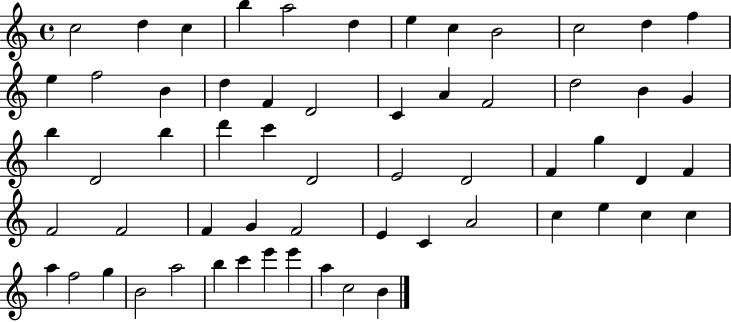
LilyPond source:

{
  \clef treble
  \time 4/4
  \defaultTimeSignature
  \key c \major
  c''2 d''4 c''4 | b''4 a''2 d''4 | e''4 c''4 b'2 | c''2 d''4 f''4 | \break e''4 f''2 b'4 | d''4 f'4 d'2 | c'4 a'4 f'2 | d''2 b'4 g'4 | \break b''4 d'2 b''4 | d'''4 c'''4 d'2 | e'2 d'2 | f'4 g''4 d'4 f'4 | \break f'2 f'2 | f'4 g'4 f'2 | e'4 c'4 a'2 | c''4 e''4 c''4 c''4 | \break a''4 f''2 g''4 | b'2 a''2 | b''4 c'''4 e'''4 e'''4 | a''4 c''2 b'4 | \break \bar "|."
}